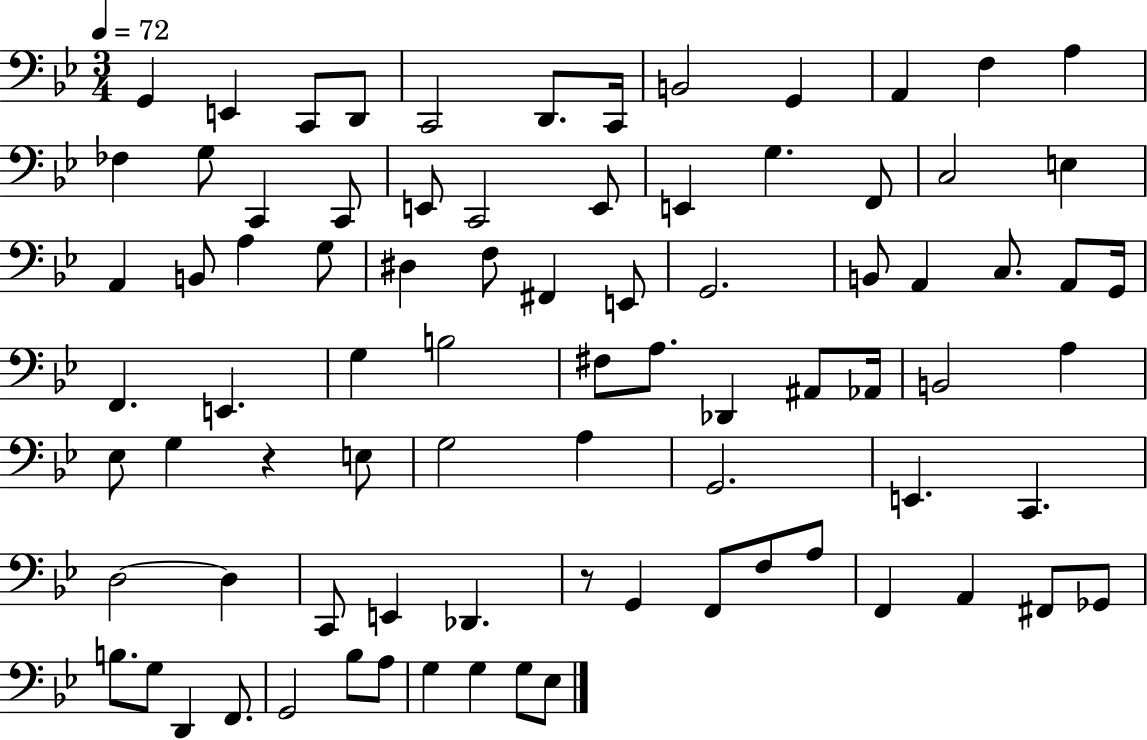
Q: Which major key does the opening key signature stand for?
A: Bb major